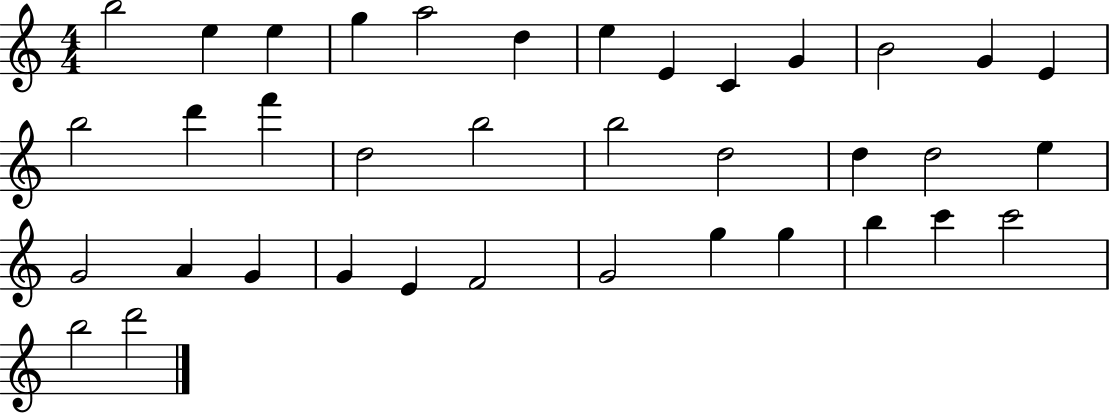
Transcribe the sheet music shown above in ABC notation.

X:1
T:
M:4/4
L:1/8
K:C
b4 e2 e2 | g2 a4 d2 | e2 E2 C2 G2 | B4 G2 E2 |
b4 d'2 f'2 | d4 b4 | b4 d4 | d2 d4 e2 |
G4 A2 G2 | G2 E2 F4 | G4 g2 g2 | b2 c'2 c'4 |
b4 d'4 |]